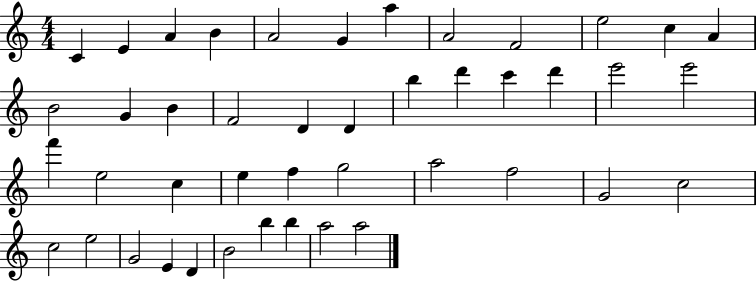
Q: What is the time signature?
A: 4/4